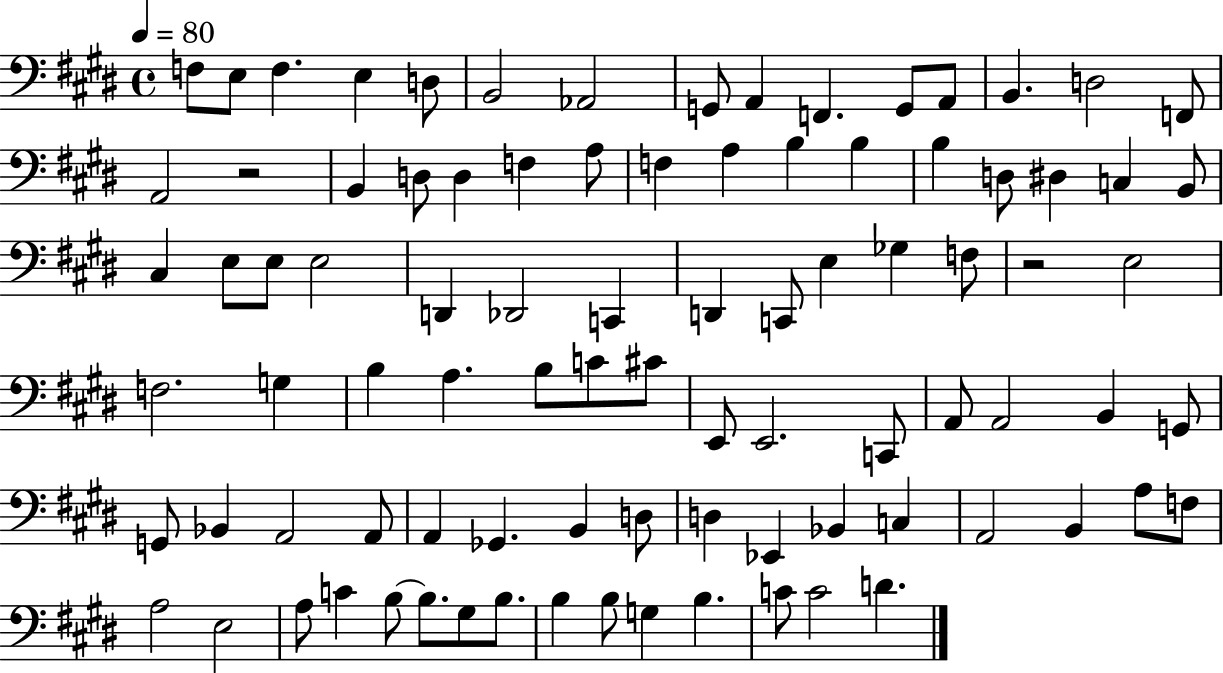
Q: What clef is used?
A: bass